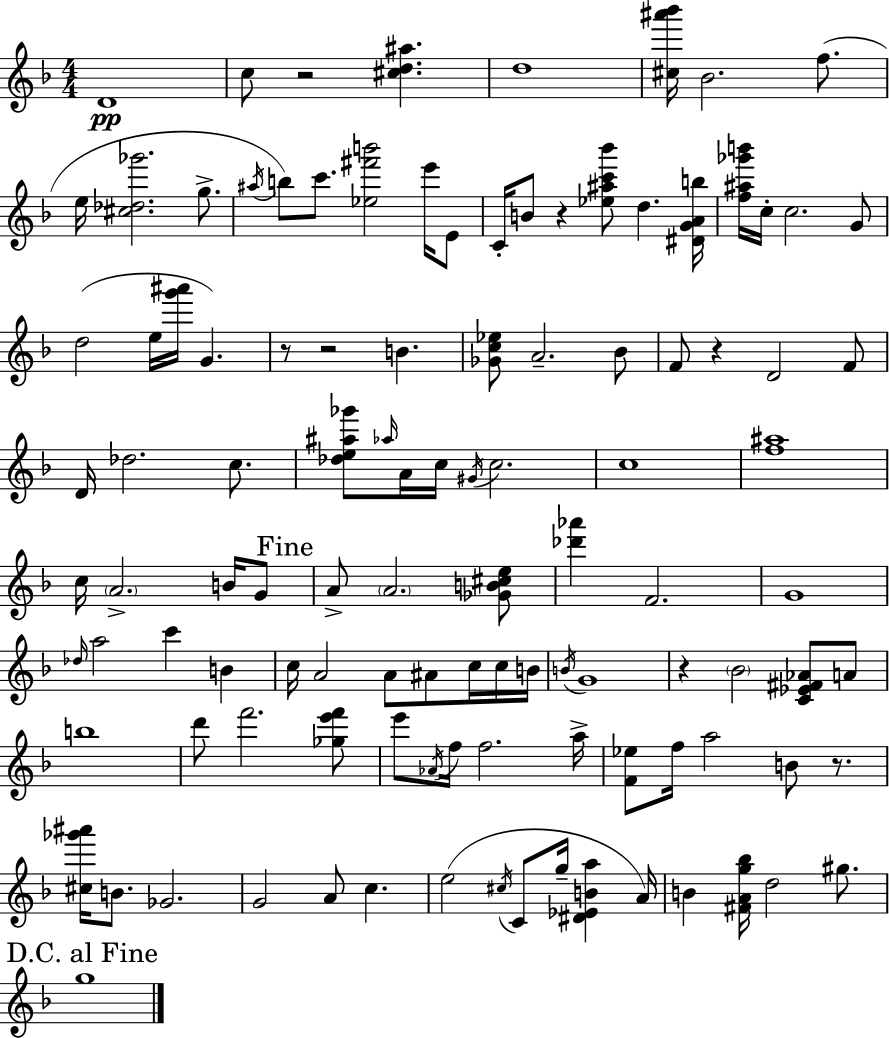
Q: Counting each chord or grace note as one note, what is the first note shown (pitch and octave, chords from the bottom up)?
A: D4